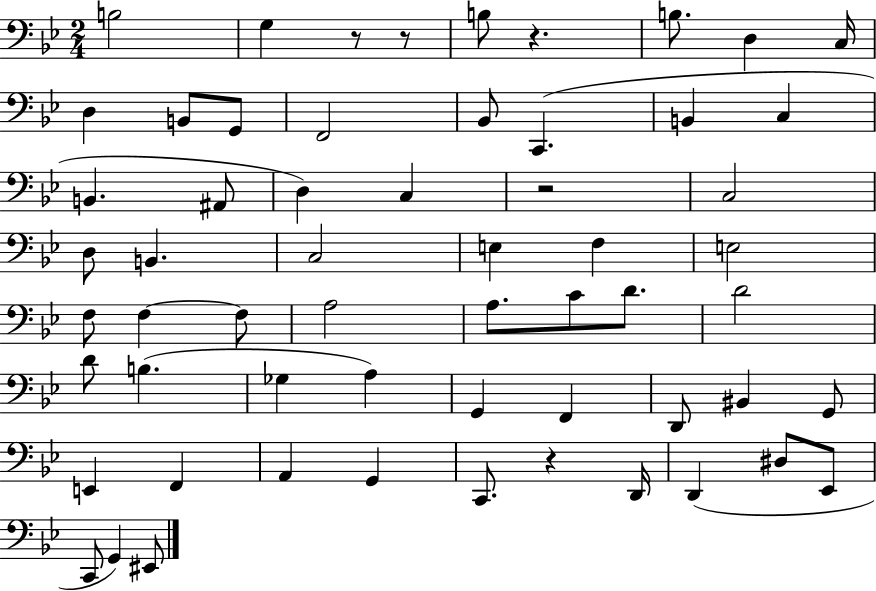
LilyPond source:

{
  \clef bass
  \numericTimeSignature
  \time 2/4
  \key bes \major
  b2 | g4 r8 r8 | b8 r4. | b8. d4 c16 | \break d4 b,8 g,8 | f,2 | bes,8 c,4.( | b,4 c4 | \break b,4. ais,8 | d4) c4 | r2 | c2 | \break d8 b,4. | c2 | e4 f4 | e2 | \break f8 f4~ f8 | a2 | a8. c'8 d'8. | d'2 | \break d'8 b4.( | ges4 a4) | g,4 f,4 | d,8 bis,4 g,8 | \break e,4 f,4 | a,4 g,4 | c,8. r4 d,16 | d,4( dis8 ees,8 | \break c,8 g,4) eis,8 | \bar "|."
}